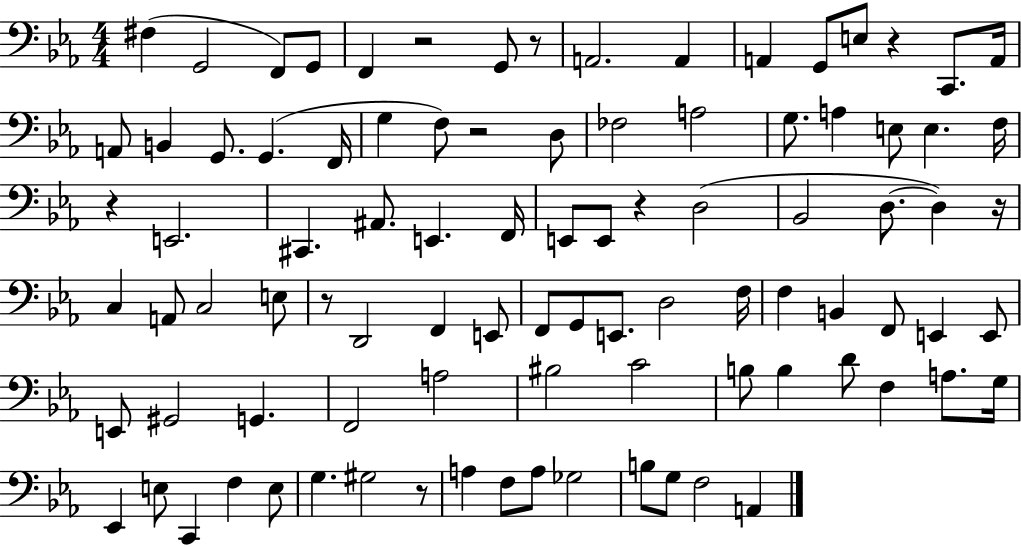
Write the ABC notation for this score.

X:1
T:
M:4/4
L:1/8
K:Eb clef=bass
(^F,2 G,,4 =F,,) G,, | F,,2 z4 G,, z | =A,,6 =A,,2 | =A,,2 G,, =E, z2 C,,3/2 =A,,/2 |
=A,, =B,,2 G,,3/2 (G,,3 F,,/2 | G,2 F,) z4 D, | _F,4 =A,4 | G,3/2 =A,2 =E, =E,3 F,/2 |
z2 =E,,6 | ^C,,3 ^A,,3/2 =E,,3 F,,/2 | =E,, =E,, z2 (D,4 | B,,4 D,3/2- D,2) z/2 |
C,2 =A,, C,4 =E, | z D,,4 F,,2 =E,, | F,, G,, =E,,3/2 D,4 F,/2 | F,2 =B,,2 F,, =E,,2 =E,, |
=E,, ^G,,4 =G,,3 | F,,4 =A,4 | ^B,4 C4 | =B, =B,2 D F,2 =A,3/2 G,/2 |
E,,2 =E, C,,2 F,2 =E, | G,3 ^G,4 z | =A,2 F, =A, _G,4 | =B, G, F,4 =A,,2 |]